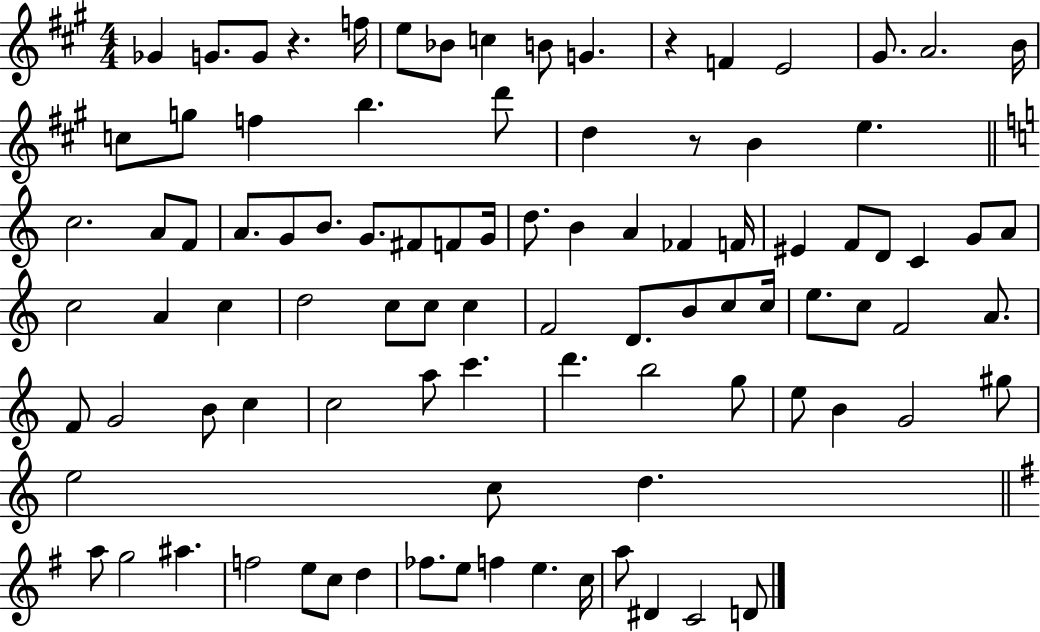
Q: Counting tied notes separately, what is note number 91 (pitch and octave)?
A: C4